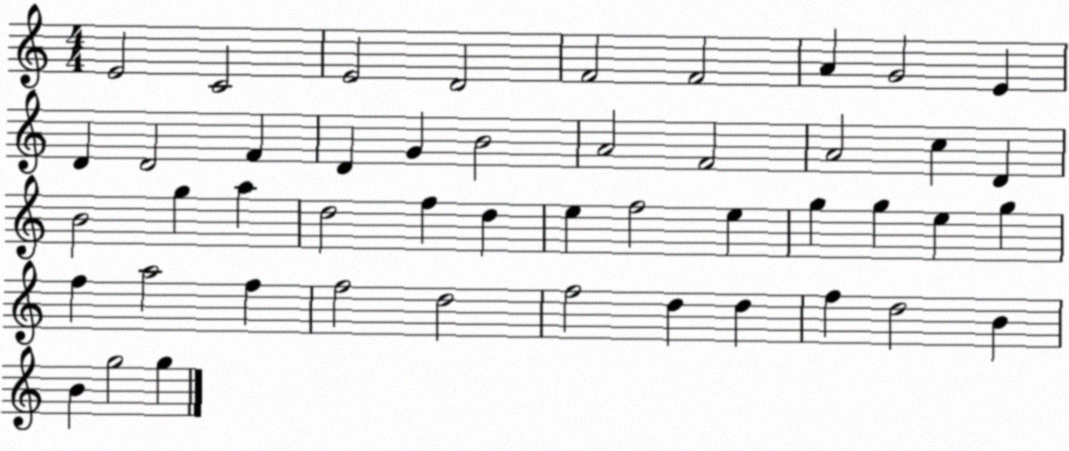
X:1
T:
M:4/4
L:1/8
K:C
E4 C4 | E4 D4 | F4 F4 | A2 G4 E2 |
D2 D4 F2 | D2 G2 B4 | A4 F4 | A4 c2 D2 |
B4 g2 a2 | d4 f2 d2 | e2 f4 e2 | g2 g2 e2 g2 |
f2 a4 f2 | f4 d4 | f4 d2 d2 | f2 d4 B2 |
B2 g4 g2 |]